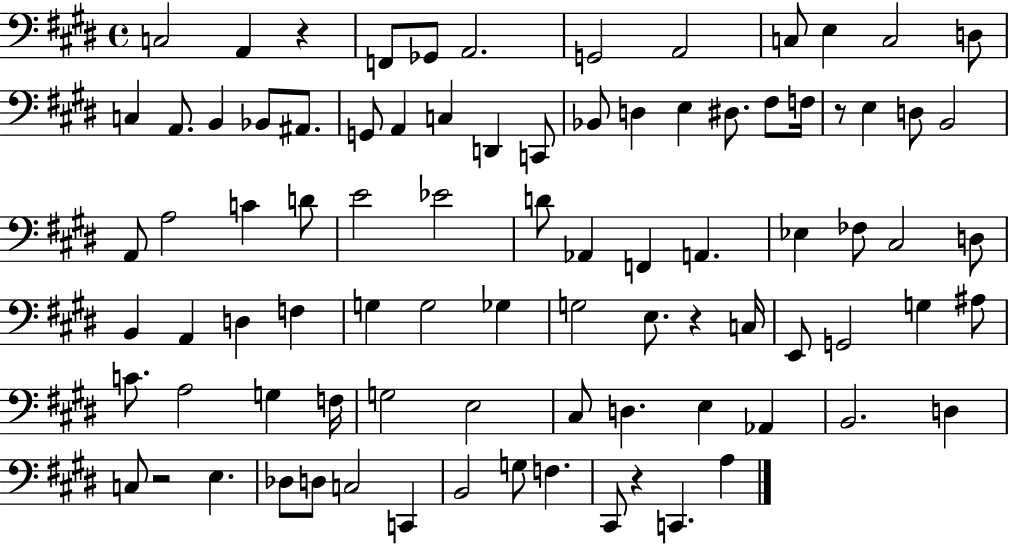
X:1
T:
M:C
L:1/8
K:E clef=bass
=C,4 A,,2 z2 | =F,, _G,, A,,6 | =G,,4 A,,4 | =C, E,2 =C,4 =D, |
=C,2 A,,3/2 B,,2 _B,, ^A,,3/2 | =G,, A,,2 =C,2 =D,,2 =C,, | _B,, =D,2 E,2 ^D,3/2 F, =F,/2 | z E,2 =D, B,,4 |
A,, A,4 =C2 =D | E4 _E4 | =D _A,,2 =F,,2 =A,,3 | _E,2 _F, C,4 =D, |
B,,2 A,,2 =D,2 =F,2 | =G,2 =G,4 _G,2 | =G,4 E,3/2 z2 =C,/2 | E,, =G,,4 =G,2 ^A, |
=C3/2 A,4 =G,2 =F,/2 | =G,4 E,4 | C, =D,3 E,2 _A,,2 | B,,6 =D,2 |
=C, z4 E,3 | _D, =D, =C,4 =C,,2 | B,,4 =G, =F,3 | C,, z2 =C,,3 A,2 |]